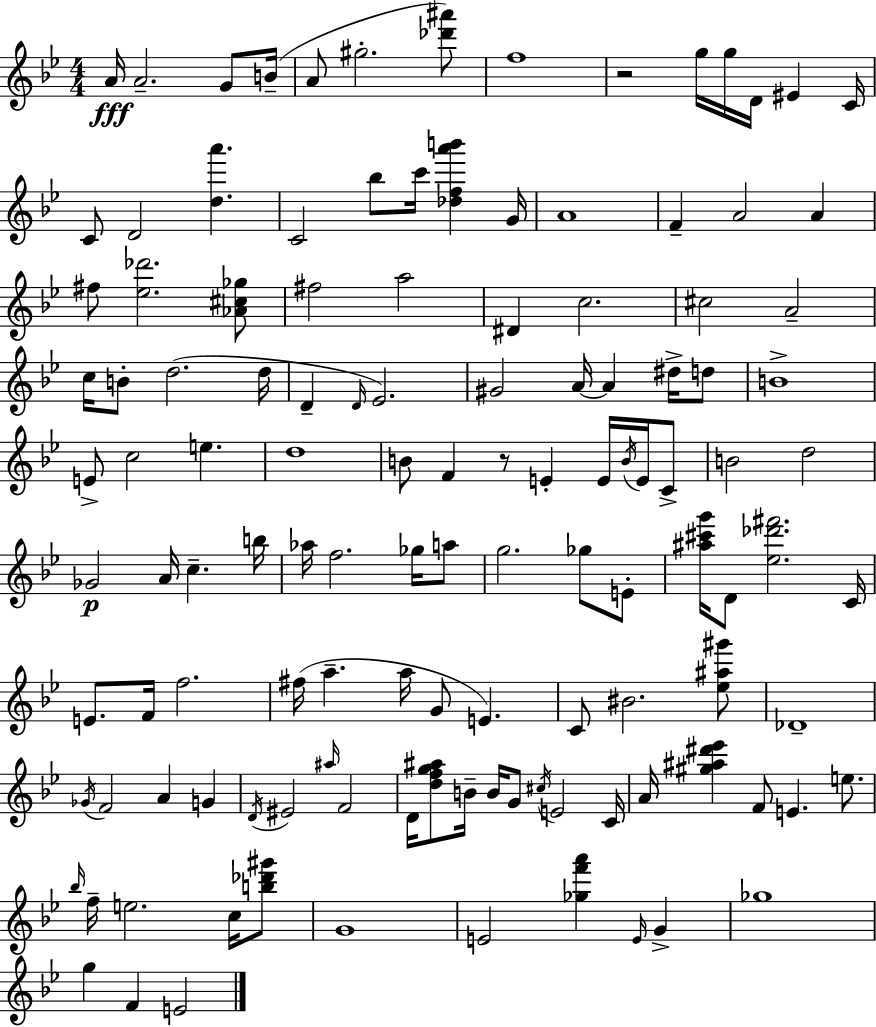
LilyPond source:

{
  \clef treble
  \numericTimeSignature
  \time 4/4
  \key bes \major
  a'16\fff a'2.-- g'8 b'16--( | a'8 gis''2.-. <des''' ais'''>8) | f''1 | r2 g''16 g''16 d'16 eis'4 c'16 | \break c'8 d'2 <d'' a'''>4. | c'2 bes''8 c'''16 <des'' f'' a''' b'''>4 g'16 | a'1 | f'4-- a'2 a'4 | \break fis''8 <ees'' des'''>2. <aes' cis'' ges''>8 | fis''2 a''2 | dis'4 c''2. | cis''2 a'2-- | \break c''16 b'8-. d''2.( d''16 | d'4-- \grace { d'16 }) ees'2. | gis'2 a'16~ a'4 dis''16-> d''8 | b'1-> | \break e'8-> c''2 e''4. | d''1 | b'8 f'4 r8 e'4-. e'16 \acciaccatura { b'16 } e'16 c'8-> | b'2 d''2 | \break ges'2\p a'16 c''4.-- b''16 | aes''16 f''2. ges''16 a''8 | g''2. ges''8 e'8-. | <ais'' cis''' g'''>16 d'8 <ees'' des''' fis'''>2. c'16 | \break e'8. f'16 f''2. | fis''16( a''4.-- a''16 g'8 e'4.) | c'8 bis'2. <ees'' ais'' gis'''>8 | des'1-- | \break \acciaccatura { ges'16 } f'2 a'4 g'4 | \acciaccatura { d'16 } eis'2 \grace { ais''16 } f'2 | d'16 <d'' f'' g'' ais''>8 b'16-- b'16 g'8 \acciaccatura { cis''16 } e'2 c'16 | a'16 <gis'' ais'' dis''' ees'''>4 f'8 e'4. e''8. | \break \grace { bes''16 } f''16-- e''2. c''16 <b'' des''' gis'''>8 | g'1 | e'2 <ges'' f''' a'''>4 \grace { e'16 } g'4-> | ges''1 | \break g''4 f'4 e'2 | \bar "|."
}